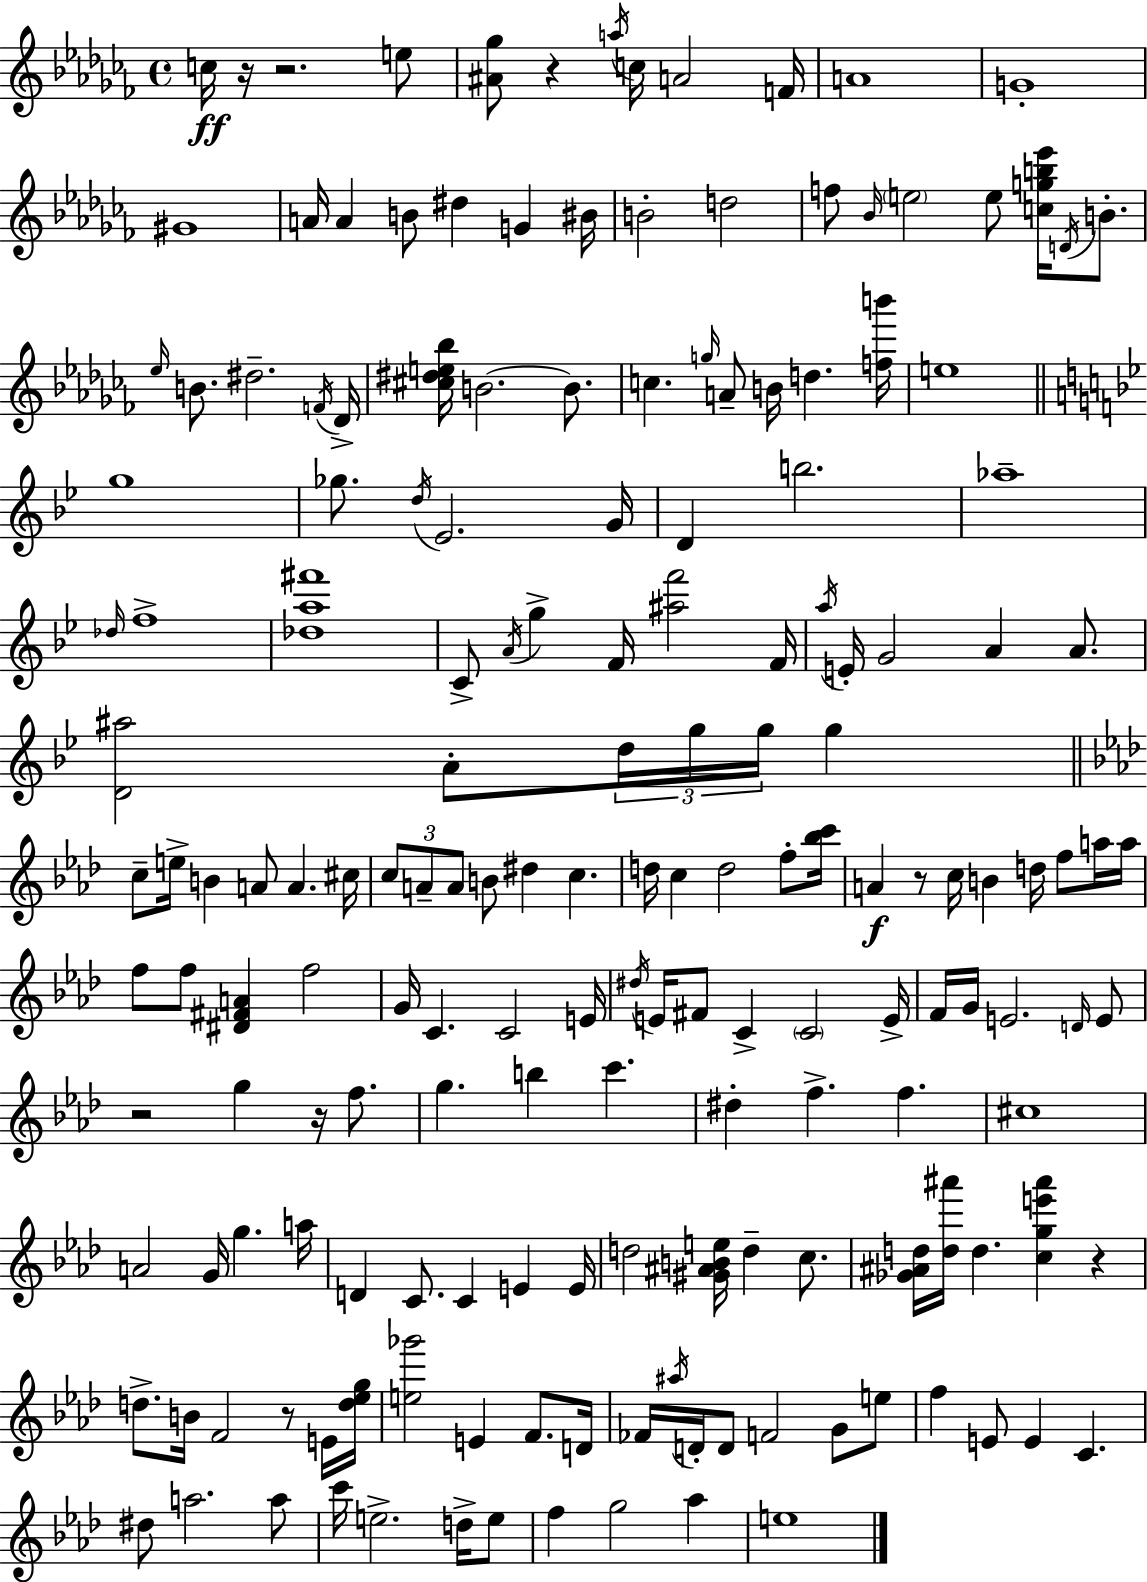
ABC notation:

X:1
T:
M:C
L:1/8
K:Abm
!ff!=c/2 z/2 z6 =e | [^Ag] z2 {/=a/2} =c/2 =A4 =F/2 | =A8 | .=G8 |
^G8 | =A/2 =A2 =B ^d2 =G2 ^B/2 | .=B4 =d4 | =f {B/2} =e4 =e [=c=g=b_e']/2 {/=D/2} .=B3/2 |
{e/2} =B3/2 !tenuto!^d6 {/=F/2} !accent!_D/2 | [^c^d=eb]/2 =B6- =B3/2 | =c3 {=g/2} !tenuto!=A =B/2 =d3 [=f=b']/2 | =e8 ||
K:Gm
g8 | _g3/2 {/d/2} E6 =G/2 | D2 =b6 | !tenuto!_a8 |
{_d/2} !accent!f8 | [_da^f']8 | !accent!C {/A/2} !accent!g2 F/2 [^af']4 F/2 | {/a/2} .=E/2 G4 A2 A3/2 |
[D^a]4 .=A (3d/2 g/2 g/2 g2 ||
K:Ab
!tenuto!c !accent!=e/2 =B2 =A =A3 ^c/2 | (3c !tenuto!=A =A =B ^d2 c3 | =d/2 c2 =d4 .f [bc']/2 | !f!=A2 z c/2 =B2 =d/2 f =a/2 =a/2 |
f f [^D^F=A]2 =f4 | G/2 C3 C4 =E/2 | {/^d/2} =E/2 ^F !accent!C2 C4 !accent!=E/2 | F/2 G/2 =E6 {=D/2} =E |
z4 g2 z/2 f3/2 | g3 =b2 c'3 | .^d2 !accent!f3 f3 | ^c8 |
=A4 G/2 g3 =a/2 | =D2 C3/2 C2 =E2 =E/2 | =d4 [^G^A=B=e]/2 !tenuto!=d2 c3/2 | [_G^A=d]/2 [=d^a']/2 =d3 [c=g=e'^a']2 z2 |
!accent!=d3/2 =B/2 F4 z =E/2 [=d_eg]/2 | [=e_g']4 =E2 F3/2 =D/2 | _F/2 {/^a/2} .=D/2 =D =F4 G =e | f2 =E =E2 C3 |
^d =a6 =a | c'/2 !accent!=e6 !accent!=d/2 =e | f2 g4 a2 | =e8 |]